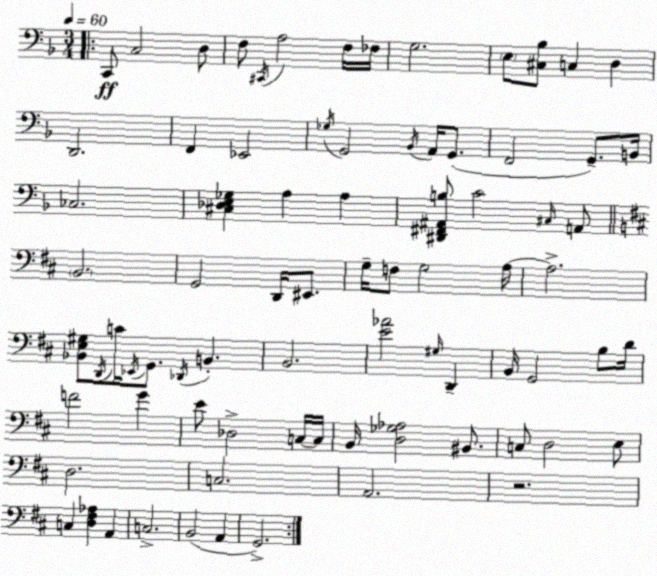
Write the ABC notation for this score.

X:1
T:
M:3/4
L:1/8
Q:1/4=60
K:F clef=bass
|: !ff!C,, C,4 D, | F, {/^C,,/2} A,4 F,/2 _F,/2 | G,6 | E, [^C,B,] =C,2 D,2 |
D,,6 | F,,2 _E,,4 | {/_G,/2} =G,,4 {/B,,/2} A,,/2 (=G,,3/2 | F,,4 !tenuto!G,,3/2) =B,,/2 |
_C,6 | [^C,_D,E,_G,]2 A,2 A,2 | [^D,,^F,,^A,,=B,] C4 {^C,/2} =A,, ||
K:D clef=bass
B,,6 | G,,4 D,,/2 ^E,,3/2 | !tenuto!G,/2 =F, G,4 A,/2- | !accent!A,6 |
[_B,,E,^G,] {/D,,/2} =C/2 {/_E,,/2} =G,,3/2 {/_D,,/2} .=B,,3 | B,,6 | [E_A]4 {^G,/2} !tenuto!D,,2 | B,,/2 G,,4 B, D/2 |
=F4 G2 | E !accent!_D,4 =C,/2- =C,/2 | B,,/2 [D,_G,_A,]4 ^B,,3/2 | =C, D,4 E, |
D,6 | =C,6 | A,,6 | z6 |
=C,2 [D,F,_A,]2 =A,,2 | !accent!=C,6 | (B,,4 A,,2 | !accent!G,,6) :|